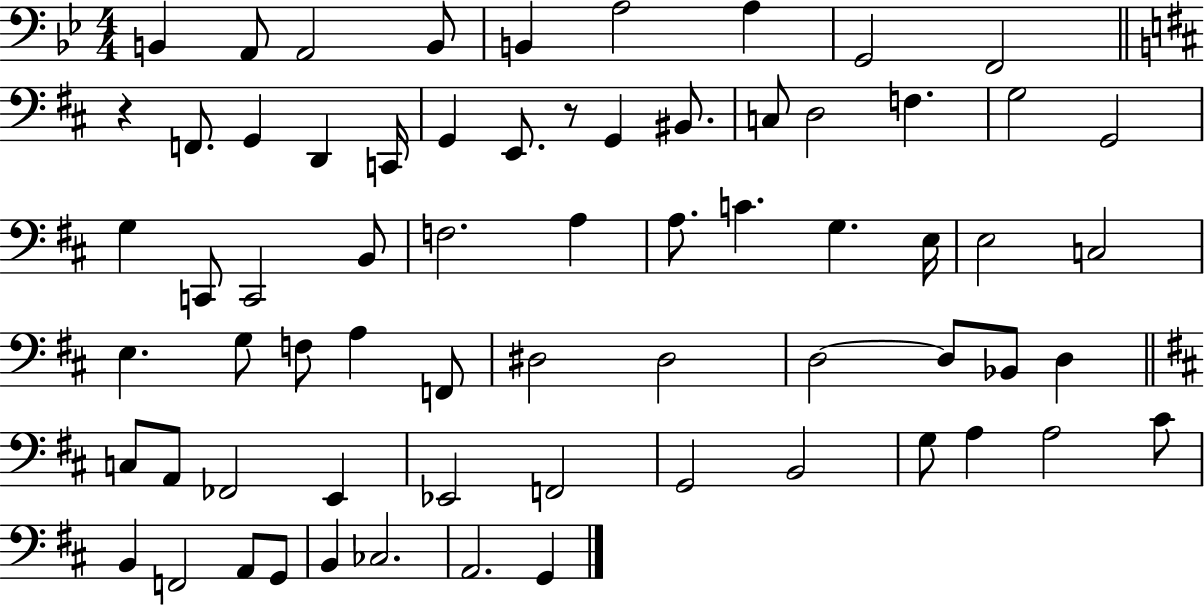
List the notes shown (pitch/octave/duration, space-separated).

B2/q A2/e A2/h B2/e B2/q A3/h A3/q G2/h F2/h R/q F2/e. G2/q D2/q C2/s G2/q E2/e. R/e G2/q B#2/e. C3/e D3/h F3/q. G3/h G2/h G3/q C2/e C2/h B2/e F3/h. A3/q A3/e. C4/q. G3/q. E3/s E3/h C3/h E3/q. G3/e F3/e A3/q F2/e D#3/h D#3/h D3/h D3/e Bb2/e D3/q C3/e A2/e Fb2/h E2/q Eb2/h F2/h G2/h B2/h G3/e A3/q A3/h C#4/e B2/q F2/h A2/e G2/e B2/q Cb3/h. A2/h. G2/q